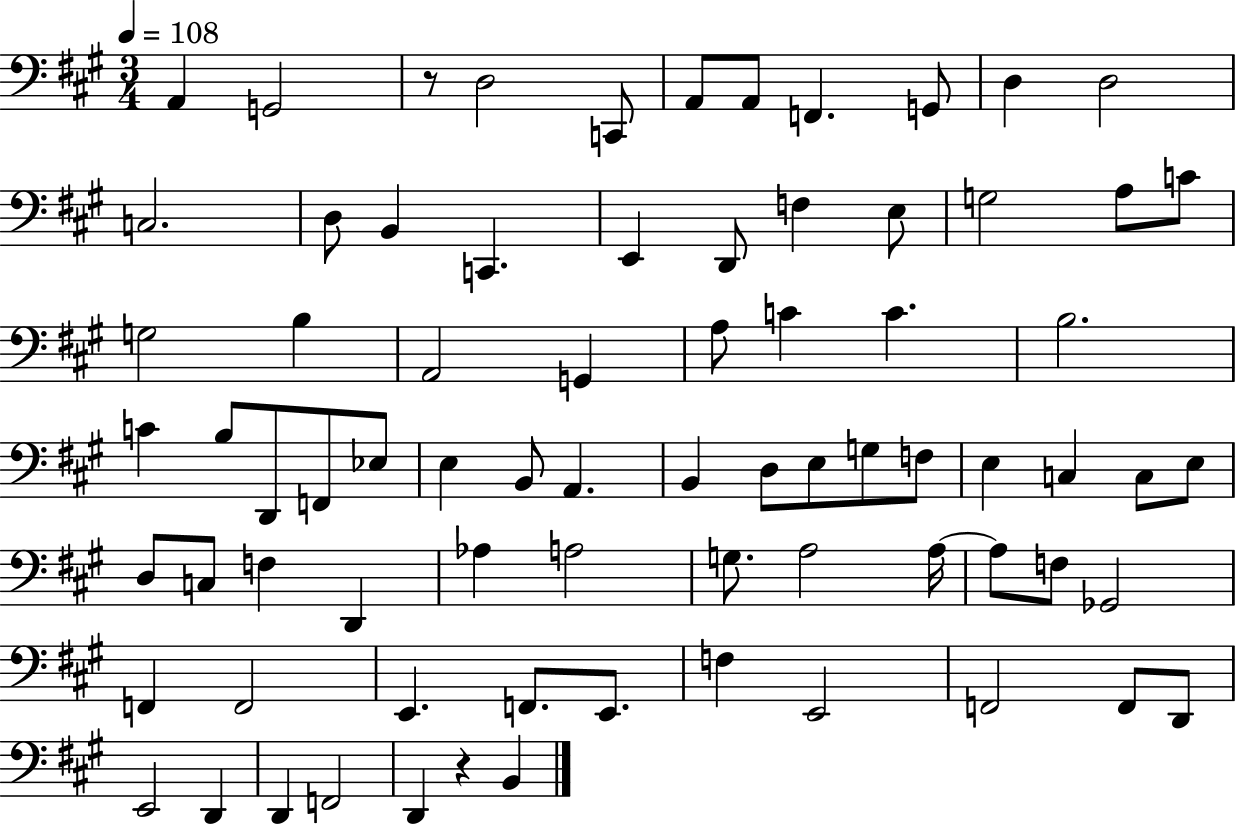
A2/q G2/h R/e D3/h C2/e A2/e A2/e F2/q. G2/e D3/q D3/h C3/h. D3/e B2/q C2/q. E2/q D2/e F3/q E3/e G3/h A3/e C4/e G3/h B3/q A2/h G2/q A3/e C4/q C4/q. B3/h. C4/q B3/e D2/e F2/e Eb3/e E3/q B2/e A2/q. B2/q D3/e E3/e G3/e F3/e E3/q C3/q C3/e E3/e D3/e C3/e F3/q D2/q Ab3/q A3/h G3/e. A3/h A3/s A3/e F3/e Gb2/h F2/q F2/h E2/q. F2/e. E2/e. F3/q E2/h F2/h F2/e D2/e E2/h D2/q D2/q F2/h D2/q R/q B2/q